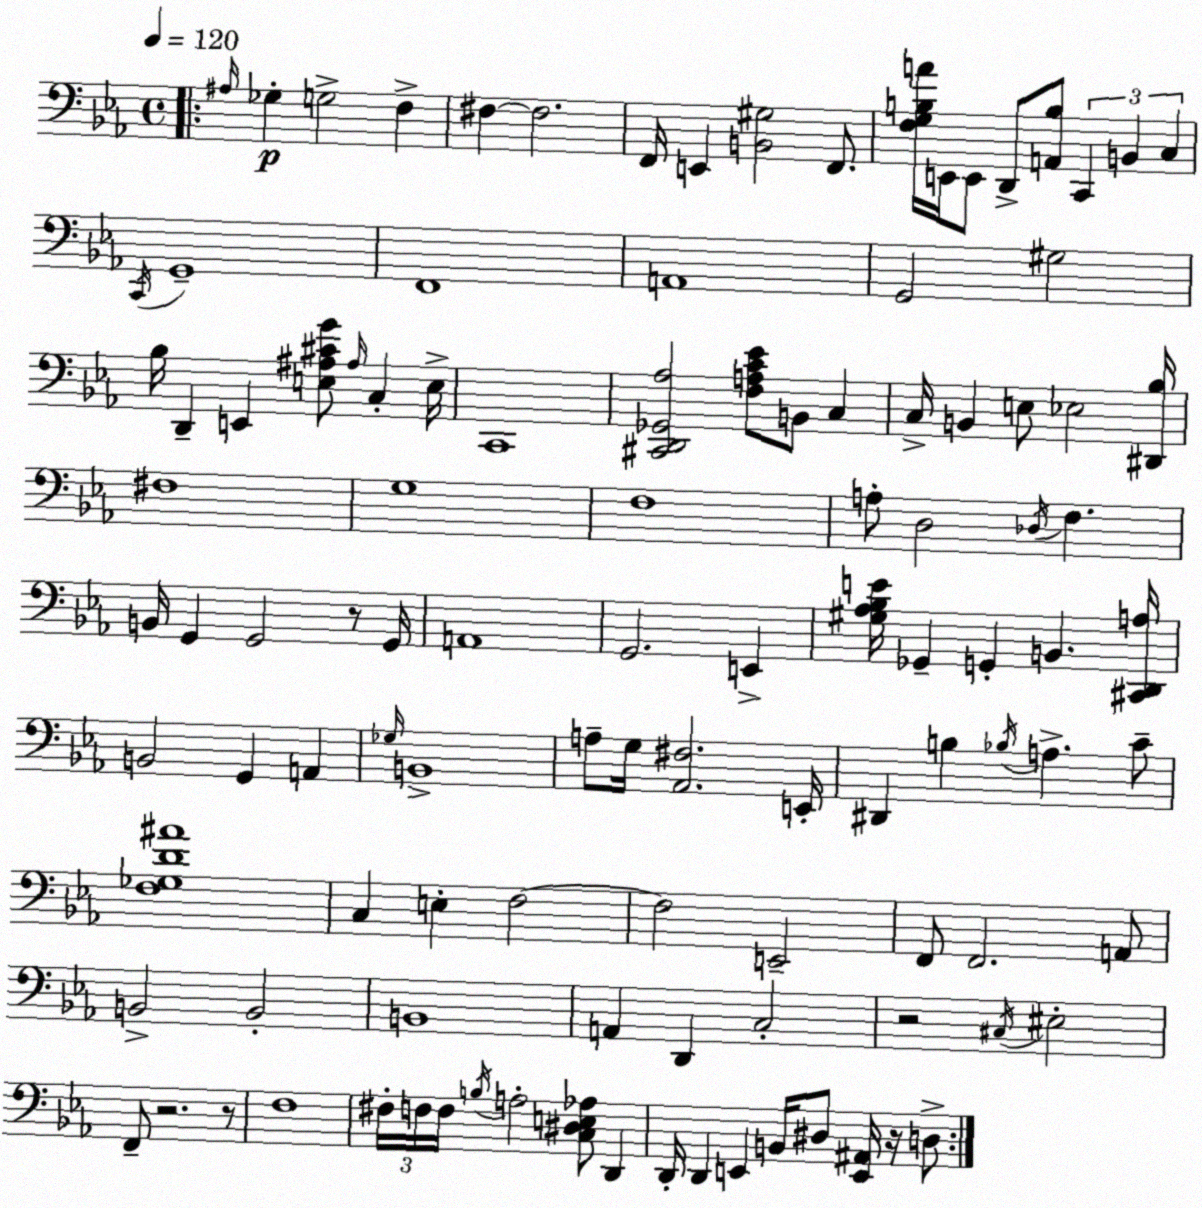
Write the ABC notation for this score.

X:1
T:
M:C
L:1/8
Q:1/4=120
K:Cm clef=bass
|: {^A,/2} !p!._G,2 !accent!=G,4 !accent!F,2 | ^F,2- ^F,6 | F,,/2 =E,,2 [=B,,^G,]4 F,,3/2 | [F,G,=B,=A]/2 =E,,/2 =E,, !accent!D,, [=A,,=B,] (3C,,2 =B,,2 C,2 |
{/C,,/2} !tenuto!G,,8 | F,,8 | =A,,8 | G,,4 ^G,4 |
B,/2 !tenuto!D,,2 =E,,2 [=E,^A,^CG] {^A,/2} .=C,2 !accent!=E,/2 | C,,8 | [^C,,D,,_G,,A,]4 [F,=A,=CE] =B,, =C,2 | !accent!C,/2 =B,,2 =E, _E,4 [^D,,_B,]/2 |
^F,8 | G,8 | F,8 | .=A, D,4 {/_D,/2} F,3 |
=B,,/2 G,,2 G,,4 z G,,/2 | =A,,8 | G,,6 !accent!=E,,2 | [^G,A,B,=E]/2 !tenuto!_G,,2 .=G,,2 =B,,3 [^C,,D,,=A,]/2 |
=B,,4 G,,2 =A,,2 | {_G,/2} !accent!=B,,8 | !tenuto!=A, G,/2 [_A,,^F,]6 .=E,,/2 | ^D,,2 =B,2 {/_B,/2} !accent!=A,3 !tenuto!C |
[F,_G,D^A]8 | C,2 .=E,2 F,4- | F,4 !tenuto!=E,,4 | F,, F,,6 =A,, |
!accent!=B,,4 .=B,,4 | =B,,8 | =A,,2 D,,2 .C,4 | z4 {/^C,/2} .^E,4 |
!tenuto!F,, z6 z | F,8 | (3.^F,/2 =F,/2 =F,/2 {/=B,/2} .=A,4 [C,^D,=E,_A,] =D,,2 | .D,,/2 D,,2 =E,,2 =B,,/2 ^D, [=E,,^A,,]/2 z/2 !accent!=D, :|